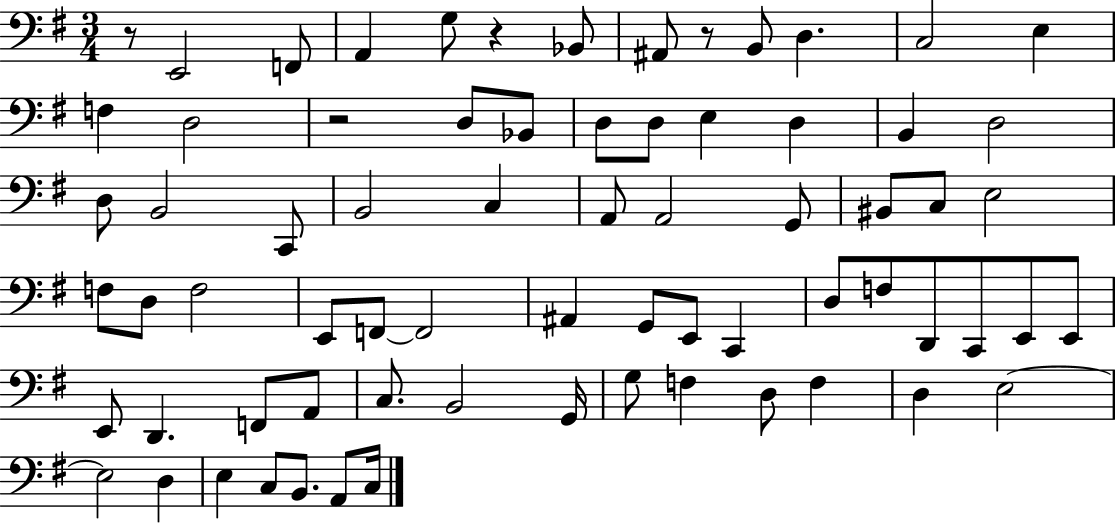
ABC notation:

X:1
T:
M:3/4
L:1/8
K:G clef=bass
z E,,4 =F,, | A,,2 G, z2 _B,, | ^A,, z B,, D,3 | C,4 E,2 |
=F,2 D,4 | z4 D, _B,, | D, D, E,2 D,2 | B,,2 D,4 |
D, B,,4 C,, | B,,4 C,2 | A,, A,,4 G,, | ^B,, C, E,4 |
=F, D, =F,4 | E,, =F,,- =F,,4 | ^A,,2 G,, E,, C,,2 | D, =F, D,, C,, E,, E,, |
E,, D,,3 =F,, A,, | C,3/2 B,,4 G,,/2 | G, =F,2 D, =F,2 | D,2 E,4- |
E,4 D,2 | E,2 C, B,,3/2 A,, C,/2 |]